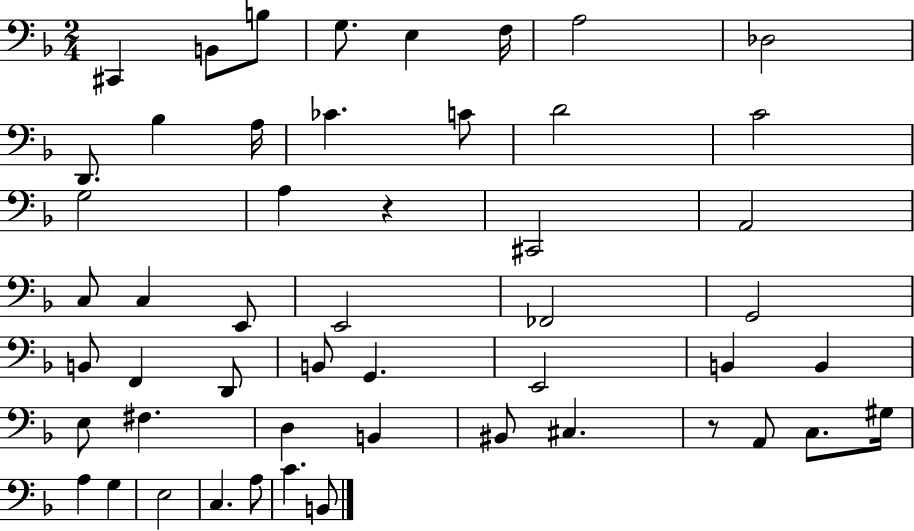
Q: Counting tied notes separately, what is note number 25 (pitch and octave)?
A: G2